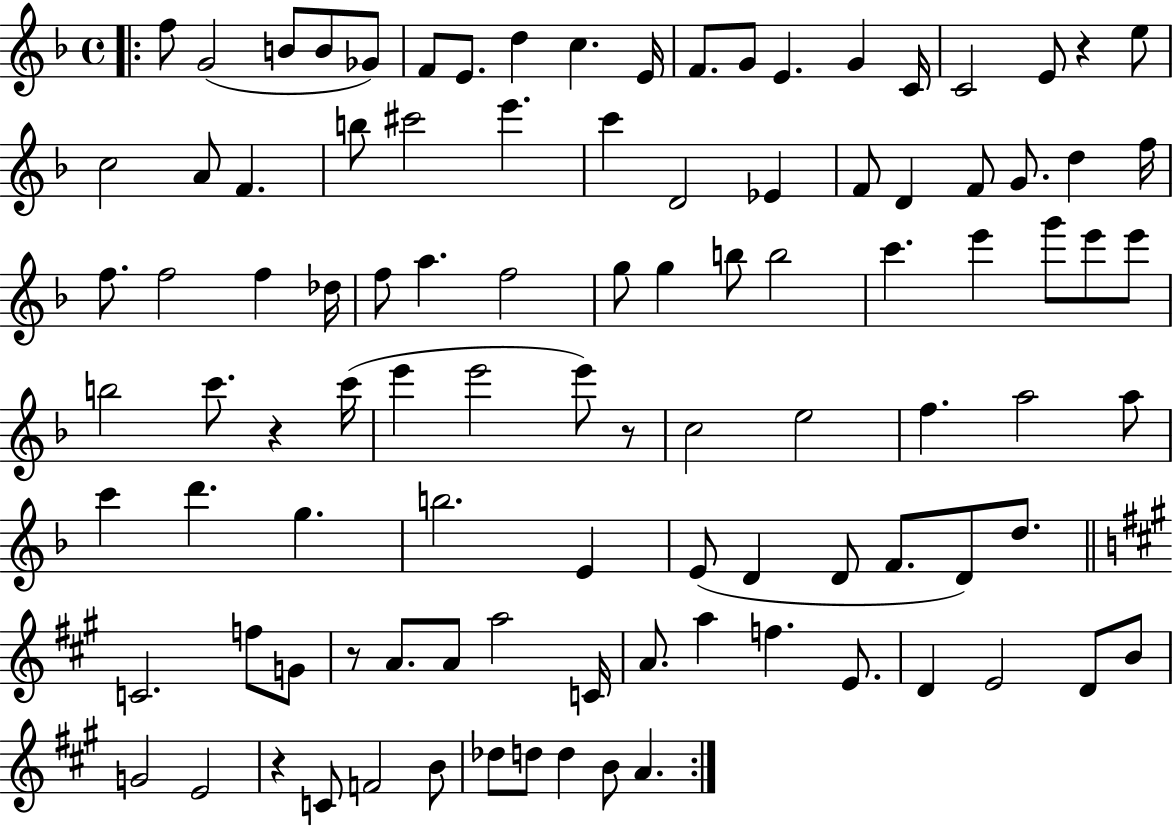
F5/e G4/h B4/e B4/e Gb4/e F4/e E4/e. D5/q C5/q. E4/s F4/e. G4/e E4/q. G4/q C4/s C4/h E4/e R/q E5/e C5/h A4/e F4/q. B5/e C#6/h E6/q. C6/q D4/h Eb4/q F4/e D4/q F4/e G4/e. D5/q F5/s F5/e. F5/h F5/q Db5/s F5/e A5/q. F5/h G5/e G5/q B5/e B5/h C6/q. E6/q G6/e E6/e E6/e B5/h C6/e. R/q C6/s E6/q E6/h E6/e R/e C5/h E5/h F5/q. A5/h A5/e C6/q D6/q. G5/q. B5/h. E4/q E4/e D4/q D4/e F4/e. D4/e D5/e. C4/h. F5/e G4/e R/e A4/e. A4/e A5/h C4/s A4/e. A5/q F5/q. E4/e. D4/q E4/h D4/e B4/e G4/h E4/h R/q C4/e F4/h B4/e Db5/e D5/e D5/q B4/e A4/q.